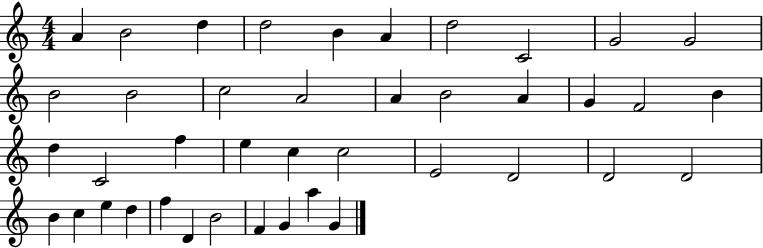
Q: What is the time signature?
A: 4/4